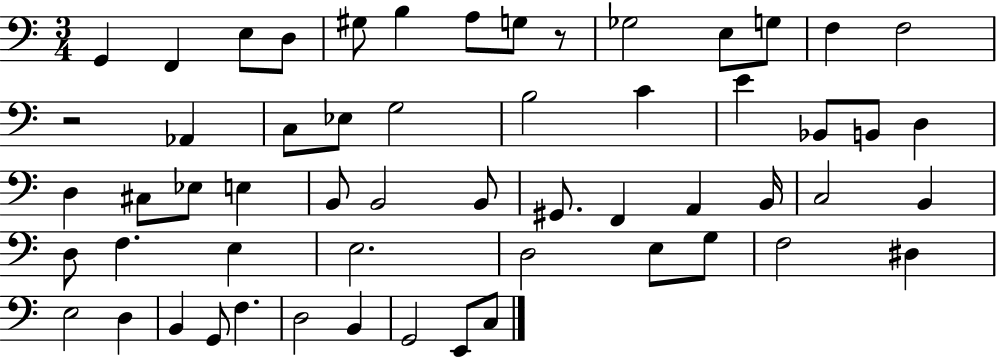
X:1
T:
M:3/4
L:1/8
K:C clef=bass
G,,2 F,,2 E, D, | ^G, B,2 A, =G, z | _G,4 E, =G, | F,2 F,4 |
z4 _A,,2 | C, _E, G,4 | B,4 C2 | E2 _B,, =B,, D,2 |
D,2 ^C, _E, =E,2 | B,, B,,4 B,, | ^G,,3/2 F,,2 A,,2 B,,/2 | C,4 B,,2 |
D, F,3 E,2 | E,6 | D,4 E, G, | F,4 ^D,2 |
E,4 D,2 | B,,2 G,, F,3 | D,4 B,,2 | G,,4 E,, C, |]